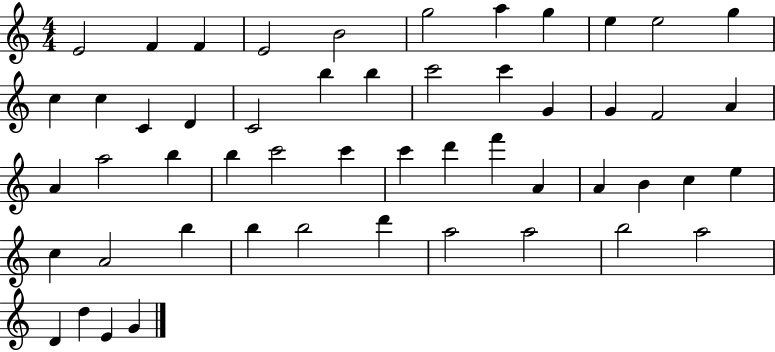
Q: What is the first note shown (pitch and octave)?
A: E4